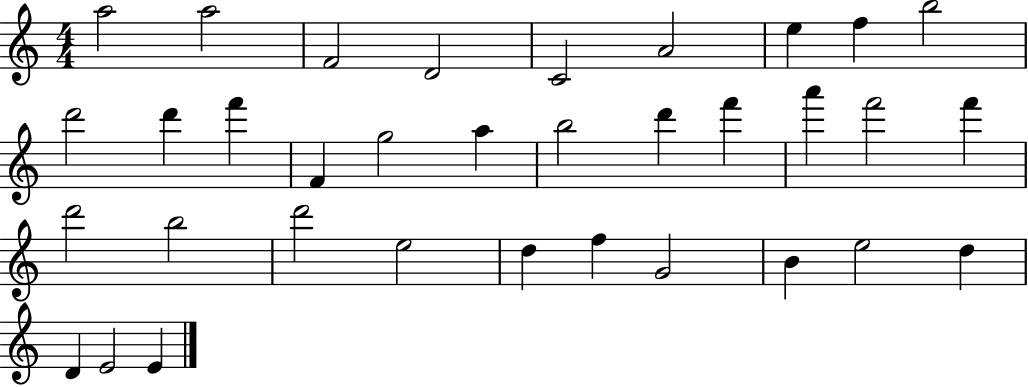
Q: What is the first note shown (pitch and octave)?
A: A5